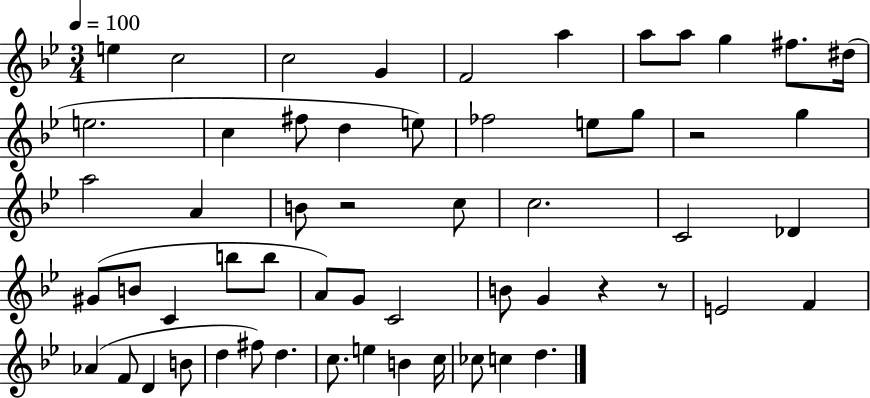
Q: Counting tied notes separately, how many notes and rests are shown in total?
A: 57